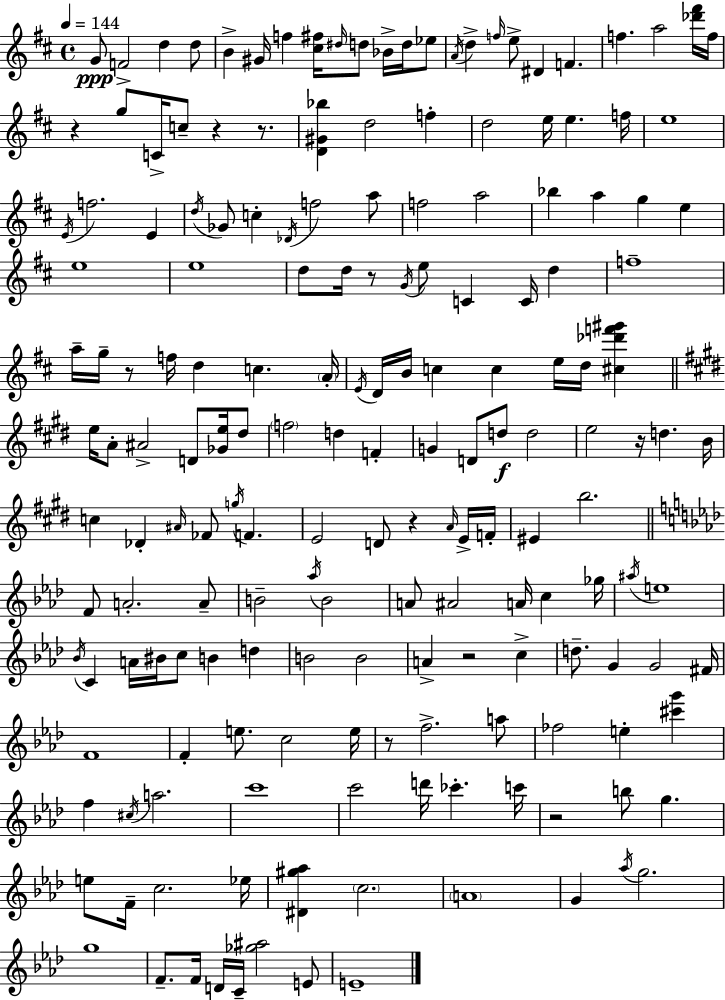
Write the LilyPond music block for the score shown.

{
  \clef treble
  \time 4/4
  \defaultTimeSignature
  \key d \major
  \tempo 4 = 144
  g'8\ppp f'2-> d''4 d''8 | b'4-> gis'16 f''4 <cis'' fis''>16 \grace { dis''16 } d''8 bes'16-> d''16 ees''8 | \acciaccatura { a'16 } d''4-> \grace { f''16 } e''8-> dis'4 f'4. | f''4. a''2 <des''' fis'''>16 f''16 | \break r4 g''8 c'16-> c''8-- r4 r8. | <d' gis' bes''>4 d''2 f''4-. | d''2 e''16 e''4. f''16 | e''1 | \break \acciaccatura { e'16 } f''2. e'4 | \acciaccatura { d''16 } ges'8 c''4-. \acciaccatura { des'16 } f''2 a''8 | f''2 a''2 | bes''4 a''4 g''4 e''4 | \break e''1 | e''1 | d''8 d''16 r8 \acciaccatura { g'16 } e''8 c'4 c'16 d''4 | f''1-- | \break a''16-- g''16-- r8 f''16 d''4 c''4. \parenthesize a'16-. | \acciaccatura { e'16 } d'16 b'16 c''4 c''4 e''16 d''16 <cis'' des''' f''' gis'''>4 | \bar "||" \break \key e \major e''16 a'8-. ais'2-> d'8 <ges' e''>16 dis''8 | \parenthesize f''2 d''4 f'4-. | g'4 d'8 d''8\f d''2 | e''2 r16 d''4. b'16 | \break c''4 des'4-. \grace { ais'16 } fes'8 \acciaccatura { g''16 } f'4. | e'2 d'8 r4 \grace { a'16 } e'16-> f'16-. | eis'4 b''2. | \bar "||" \break \key aes \major f'8 a'2.-. a'8-- | b'2-- \acciaccatura { aes''16 } b'2 | a'8 ais'2 a'16 c''4 ges''16 | \acciaccatura { ais''16 } e''1 | \break \acciaccatura { bes'16 } c'4 a'16 bis'16 c''8 b'4 d''4 | b'2 b'2 | a'4-> r2 c''4-> | d''8.-- g'4 g'2 fis'16 | \break f'1 | f'4-. e''8. c''2 e''16 | r8 f''2.-> a''8 | fes''2 e''4-. <cis''' g'''>4 | \break f''4 \acciaccatura { cis''16 } a''2. | c'''1 | c'''2 d'''16 ces'''4.-. c'''16 | r2 b''8 g''4. | \break e''8 f'16-- c''2. ees''16 | <dis' gis'' aes''>4 \parenthesize c''2. | \parenthesize a'1 | g'4 \acciaccatura { aes''16 } g''2. | \break g''1 | f'8.-- f'16 d'16 c'16-- <ges'' ais''>2 e'8 | e'1-- | \bar "|."
}